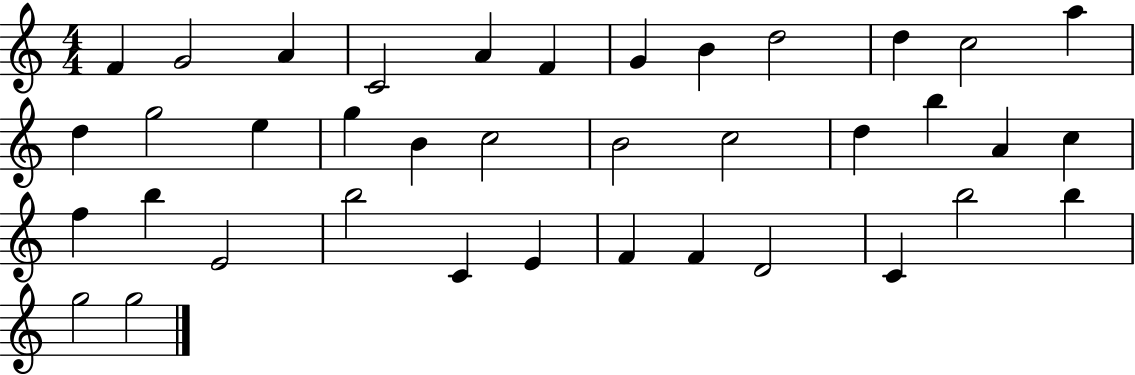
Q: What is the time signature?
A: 4/4